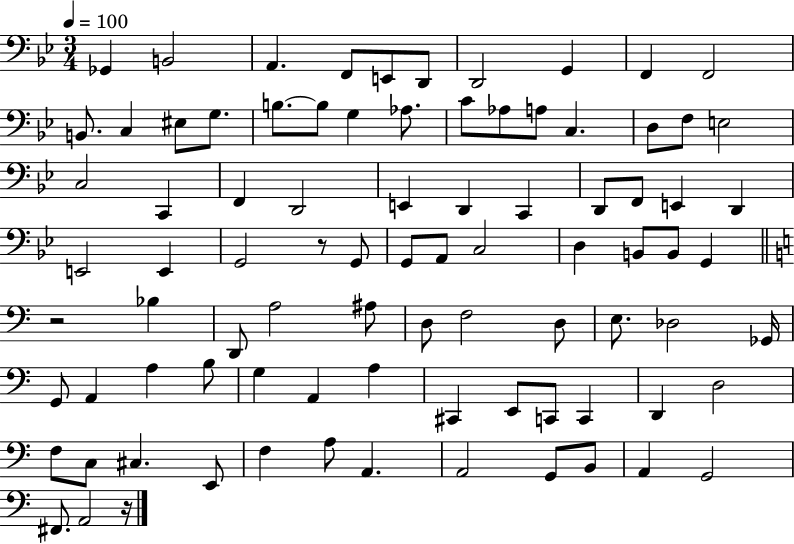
X:1
T:
M:3/4
L:1/8
Q:1/4=100
K:Bb clef=bass
_G,,2 =B,,4 | A,,3 F,, =E,, D,, | D,,4 G,,2 | F,,2 F,,4 |
=B,,3/2 C,2 ^E, G,3/2 | =B,3/2- =B, G,2 _A,3/2 | C _A, =A, C,3 | D, F, =E,4 |
C,4 C,,2 | F,,2 D,,4 | =E,,2 D,,2 C,,2 | D,, F,, =E,,2 D,,2 |
=E,,4 =E,,2 | G,,4 z G,, | G,, A,, C,4 | D,2 =B,, =B,, G,,2 ||
K:Am clef=bass
z4 _B,2 | D,, A,4 ^A, | D, F,4 D, | E,3/2 _D,4 _G,,/2 |
G,, A,,2 A,2 B, | G,2 A,,2 A,2 | ^C,,2 E,, =C,, =C,,2 | D,,2 D,4 |
F, C, ^C,3 E,, | F,2 A, A,,3 | A,,4 G,, B,, | A,,2 G,,4 |
^F,,3/2 A,,4 z/2 |]